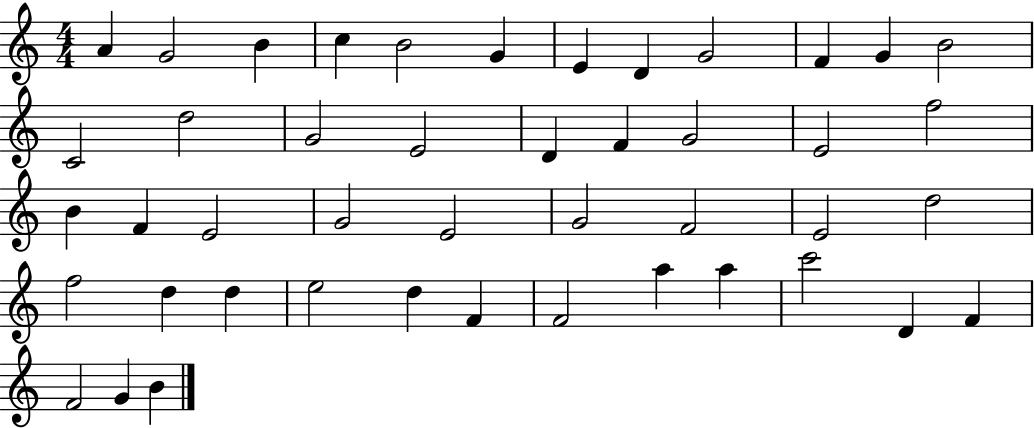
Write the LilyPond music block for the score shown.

{
  \clef treble
  \numericTimeSignature
  \time 4/4
  \key c \major
  a'4 g'2 b'4 | c''4 b'2 g'4 | e'4 d'4 g'2 | f'4 g'4 b'2 | \break c'2 d''2 | g'2 e'2 | d'4 f'4 g'2 | e'2 f''2 | \break b'4 f'4 e'2 | g'2 e'2 | g'2 f'2 | e'2 d''2 | \break f''2 d''4 d''4 | e''2 d''4 f'4 | f'2 a''4 a''4 | c'''2 d'4 f'4 | \break f'2 g'4 b'4 | \bar "|."
}